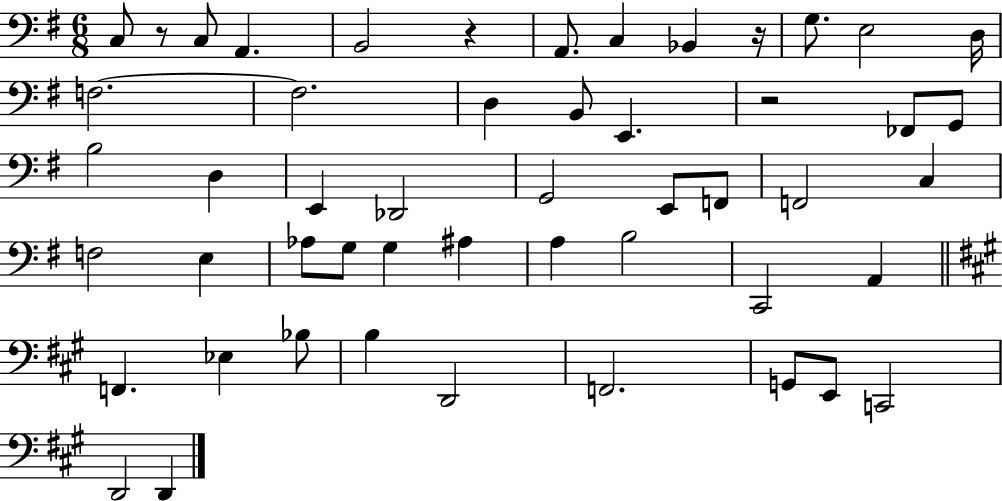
C3/e R/e C3/e A2/q. B2/h R/q A2/e. C3/q Bb2/q R/s G3/e. E3/h D3/s F3/h. F3/h. D3/q B2/e E2/q. R/h Fb2/e G2/e B3/h D3/q E2/q Db2/h G2/h E2/e F2/e F2/h C3/q F3/h E3/q Ab3/e G3/e G3/q A#3/q A3/q B3/h C2/h A2/q F2/q. Eb3/q Bb3/e B3/q D2/h F2/h. G2/e E2/e C2/h D2/h D2/q